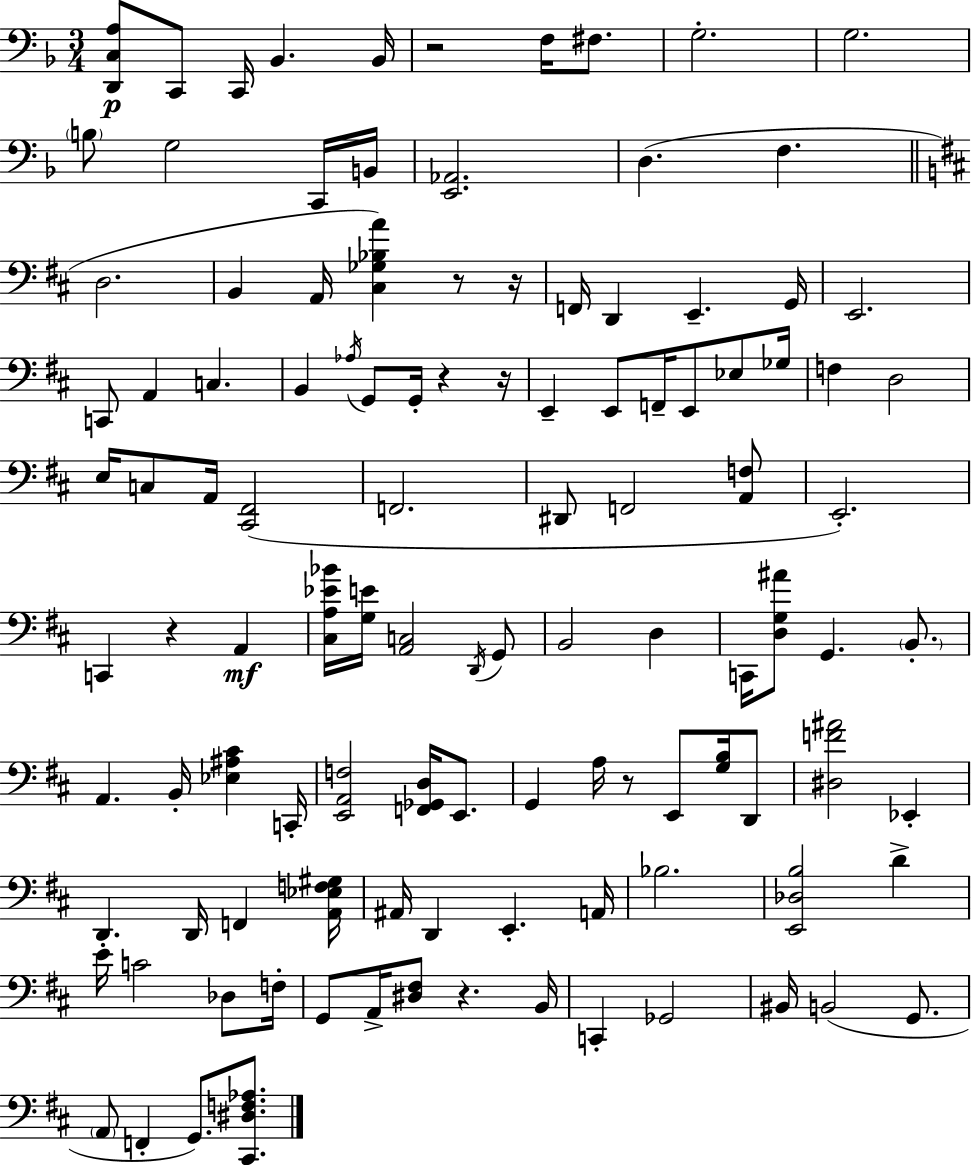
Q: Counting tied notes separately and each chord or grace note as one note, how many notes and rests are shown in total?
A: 112